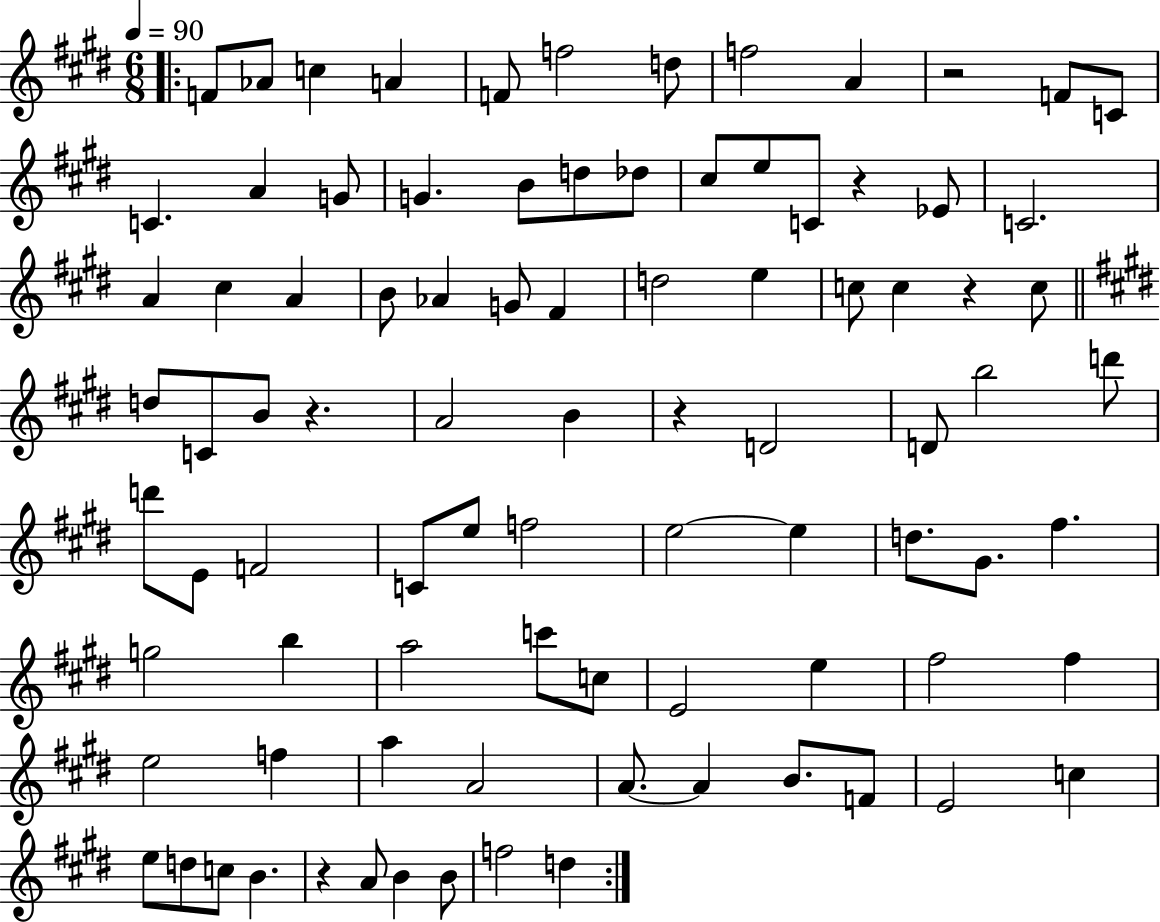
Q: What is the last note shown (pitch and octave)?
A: D5